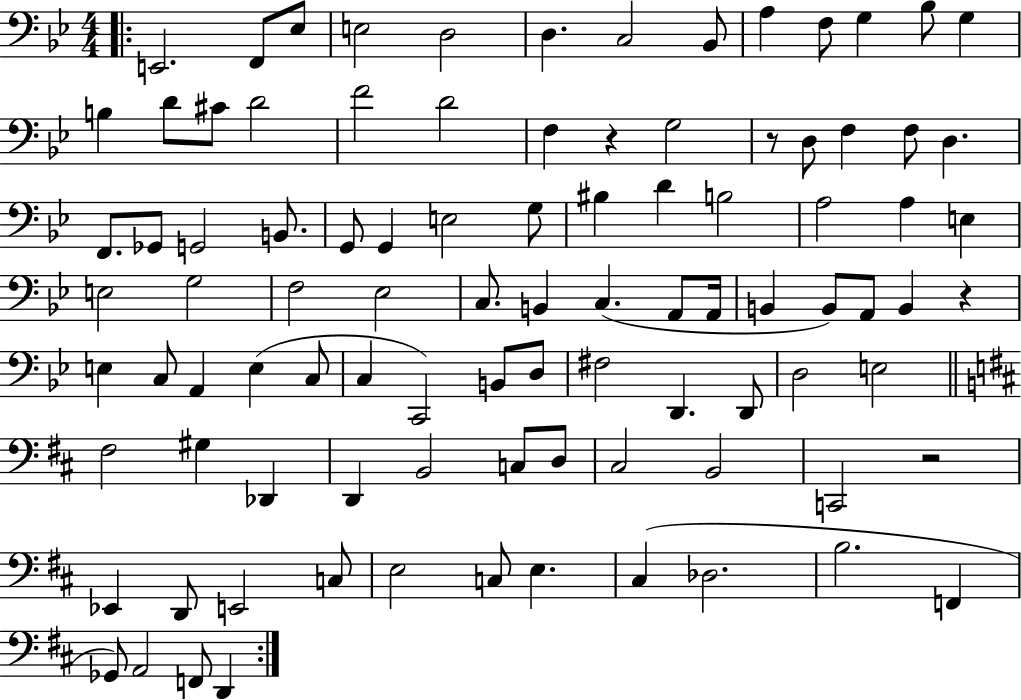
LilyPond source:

{
  \clef bass
  \numericTimeSignature
  \time 4/4
  \key bes \major
  \repeat volta 2 { \bar ".|:" e,2. f,8 ees8 | e2 d2 | d4. c2 bes,8 | a4 f8 g4 bes8 g4 | \break b4 d'8 cis'8 d'2 | f'2 d'2 | f4 r4 g2 | r8 d8 f4 f8 d4. | \break f,8. ges,8 g,2 b,8. | g,8 g,4 e2 g8 | bis4 d'4 b2 | a2 a4 e4 | \break e2 g2 | f2 ees2 | c8. b,4 c4.( a,8 a,16 | b,4 b,8) a,8 b,4 r4 | \break e4 c8 a,4 e4( c8 | c4 c,2) b,8 d8 | fis2 d,4. d,8 | d2 e2 | \break \bar "||" \break \key d \major fis2 gis4 des,4 | d,4 b,2 c8 d8 | cis2 b,2 | c,2 r2 | \break ees,4 d,8 e,2 c8 | e2 c8 e4. | cis4( des2. | b2. f,4 | \break ges,8) a,2 f,8 d,4 | }
}